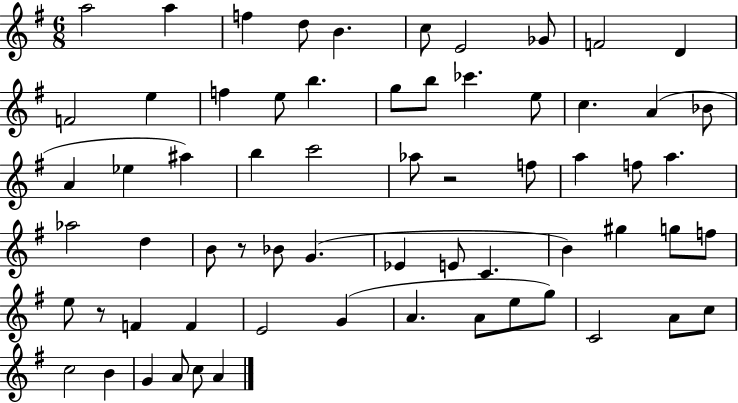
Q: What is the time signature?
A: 6/8